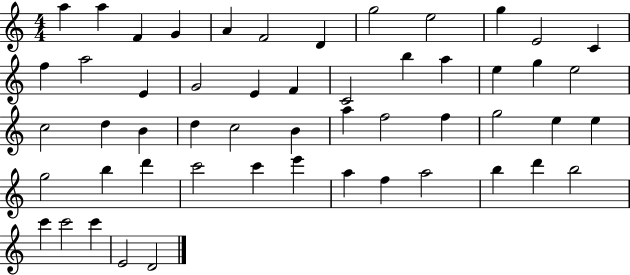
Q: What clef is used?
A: treble